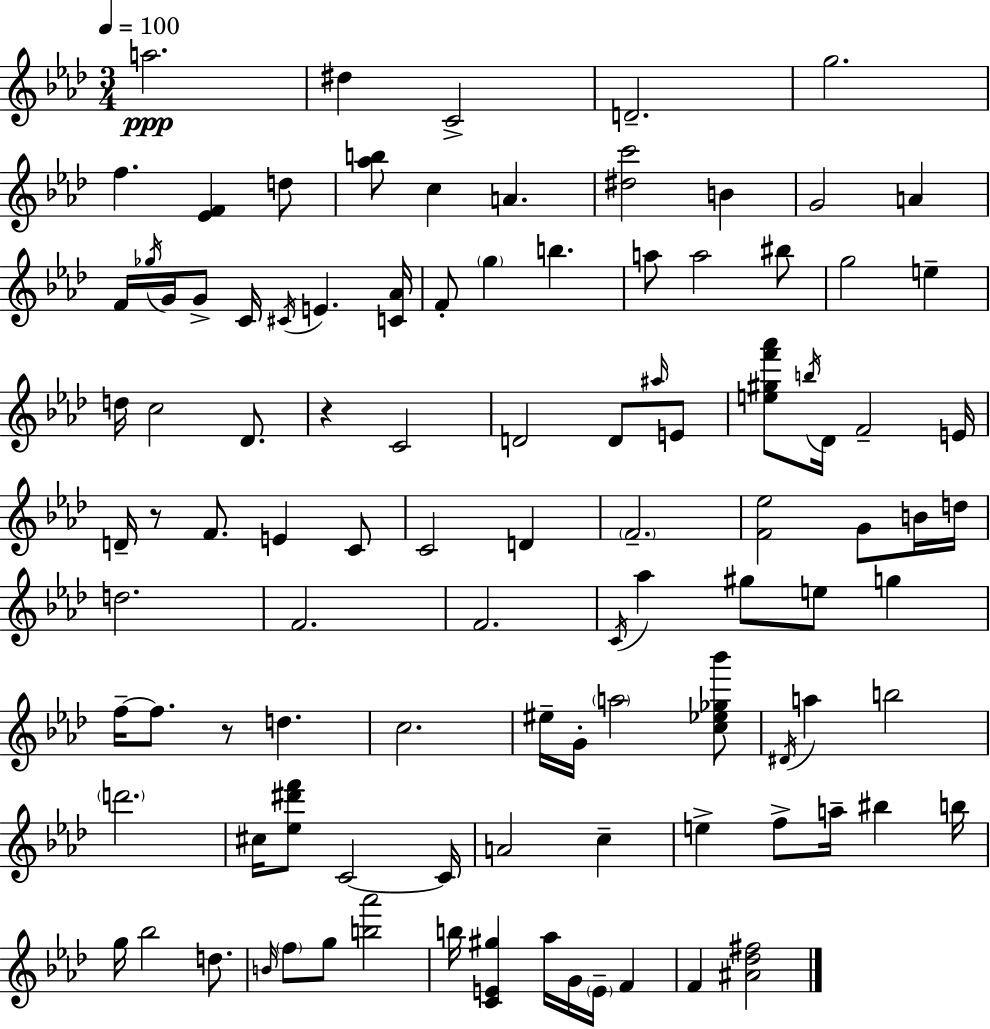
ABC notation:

X:1
T:
M:3/4
L:1/8
Q:1/4=100
K:Ab
!ppp!=a6 | ^d2 !accent!C4 | !tenuto!=D6 | g6 |
f3 [EF]2 =d | [a=b] c2 =A3 | [^dc']4 =B2 | G4 =A2 |
F/2 {/_g/2} =G/2 !accent!=G C/2 {/^C/2} =E3 [=CA]/2 | .F g2 =b3 | =a =a4 ^b | g4 !tenuto!=e2 |
=d/2 c4 _D3/2 | z2 C4 | =D4 =D {^a/2} =E | [=e^gf'a'] {/=b/2} D/2 !tenuto!F4 =E/2 |
!tenuto!=D/2 z F3/2 =E2 C | C4 =D2 | !tenuto!F6 | [Fe]4 G =B/2 =d/2 |
=d6 | F6 | F6 | {/C/2} a2 ^g =e =g2 |
!tenuto!f/2- f3/2 z =d3 | c6 | !tenuto!^e/2 .G/2 =a4 [c_e_gb'] | {/^D/2} =a2 =b4 |
=d'6 | ^c/2 [e^d'f'] =C4- =C/2 | =A4 !tenuto!c2 | !accent!=e2 !accent!f !tenuto!=a/2 ^b2 =b/2 |
g/2 b4 =d3/2 | {=B/2} f g [=ba']4 | =b/2 [C=E^g]2 a/2 =G/2 !tenuto!=E/2 F2 | F2 [^Ad^f]4 |]